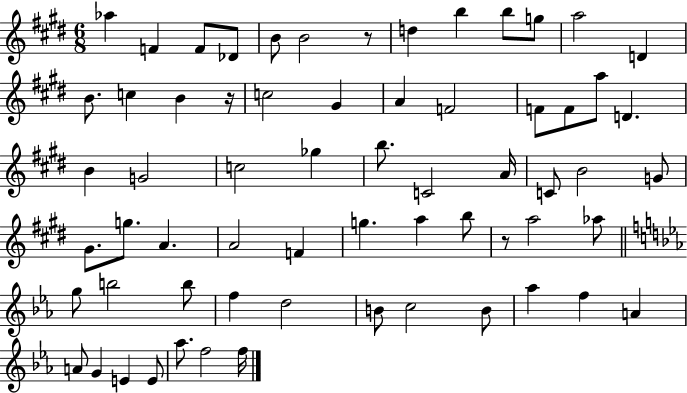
{
  \clef treble
  \numericTimeSignature
  \time 6/8
  \key e \major
  aes''4 f'4 f'8 des'8 | b'8 b'2 r8 | d''4 b''4 b''8 g''8 | a''2 d'4 | \break b'8. c''4 b'4 r16 | c''2 gis'4 | a'4 f'2 | f'8 f'8 a''8 d'4. | \break b'4 g'2 | c''2 ges''4 | b''8. c'2 a'16 | c'8 b'2 g'8 | \break gis'8. g''8. a'4. | a'2 f'4 | g''4. a''4 b''8 | r8 a''2 aes''8 | \break \bar "||" \break \key ees \major g''8 b''2 b''8 | f''4 d''2 | b'8 c''2 b'8 | aes''4 f''4 a'4 | \break a'8 g'4 e'4 e'8 | aes''8. f''2 f''16 | \bar "|."
}